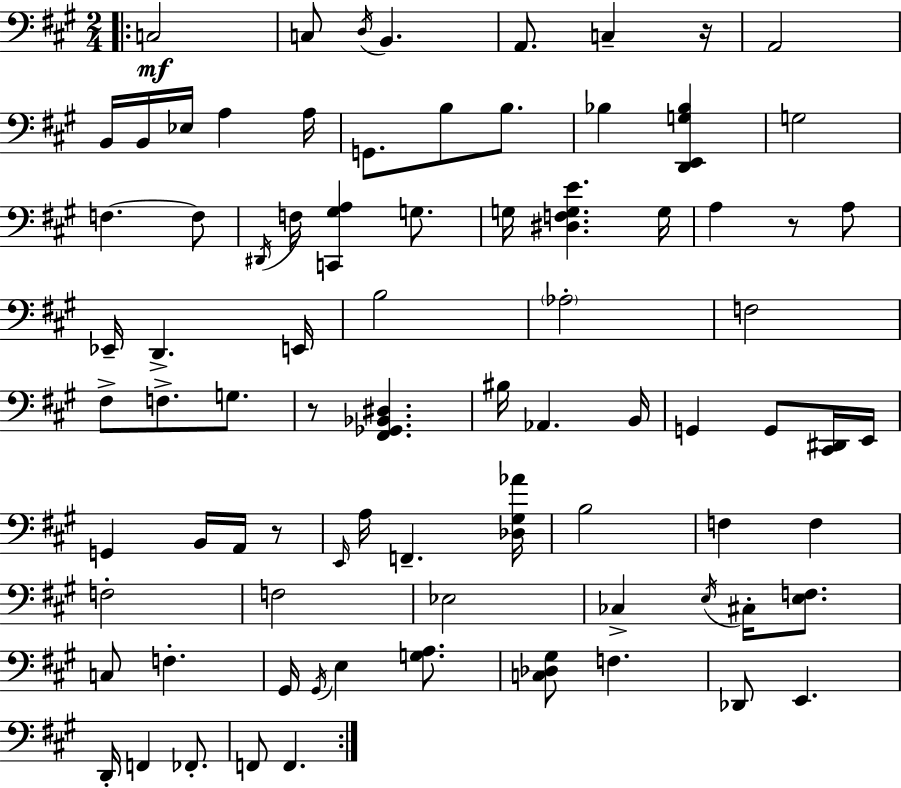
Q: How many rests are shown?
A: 4